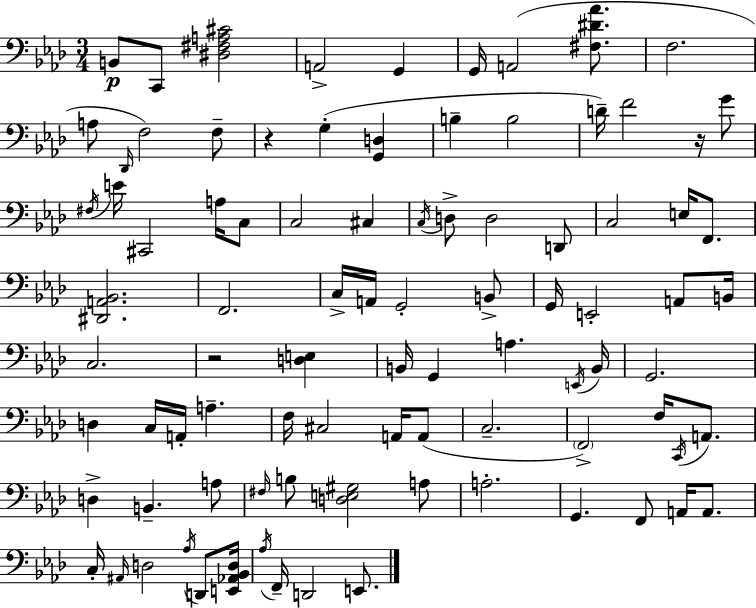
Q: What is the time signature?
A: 3/4